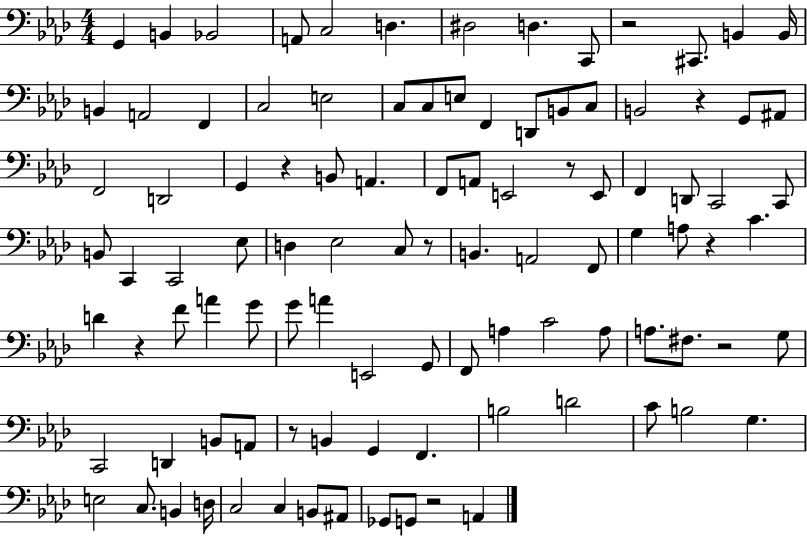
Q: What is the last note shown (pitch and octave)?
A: A2